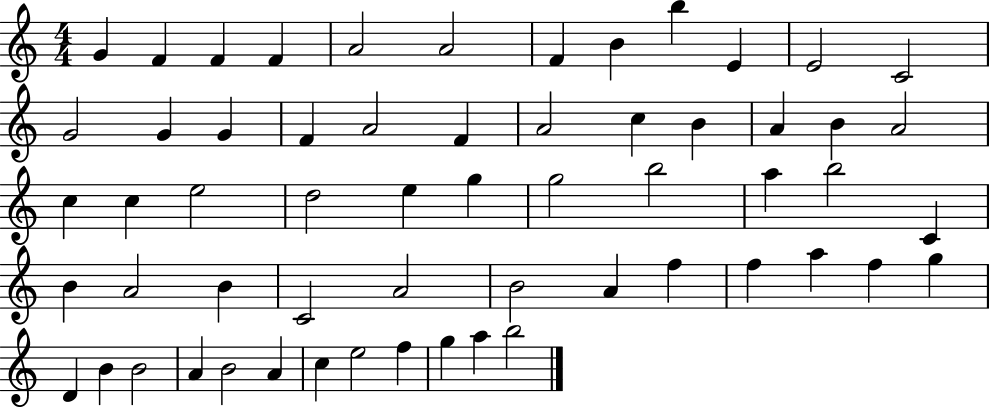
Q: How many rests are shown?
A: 0